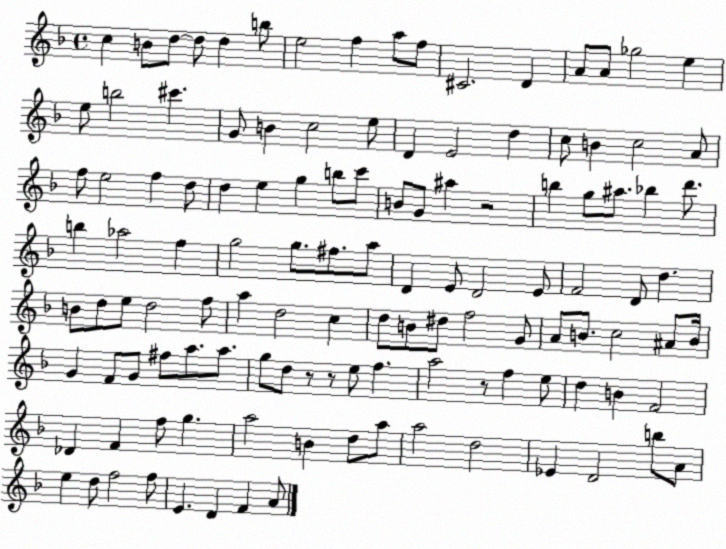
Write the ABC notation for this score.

X:1
T:
M:C
L:1/8
K:F
c2 =B d- d d2 =b | e4 f2 a f | ^C6 D2 | A A _g4 e2 |
e =b4 ^c'3 | G =B2 c4 e | D2 E4 d2 | c =B2 c4 A |
f e4 f2 d | d2 e2 g2 =b c' | =B G ^a2 z4 | =b2 g ^a3/2 _b2 d'3/2 |
=b2 _a4 f2 | g4 g3/2 ^f3/2 a | D2 E D4 E | F4 D d3 |
=B d e d4 f | a2 d4 c2 | d =B ^d f4 G | A =B3/2 c4 ^A =B/2 |
G2 F G ^f a3/2 a3/2 | g d z z e f3 | a4 z f2 e | d2 =B2 F4 |
_D2 F2 f g3 | a4 =B2 d a | a4 d4 | _E2 D4 =b A |
e2 d f4 f | E3 D2 F2 A |]